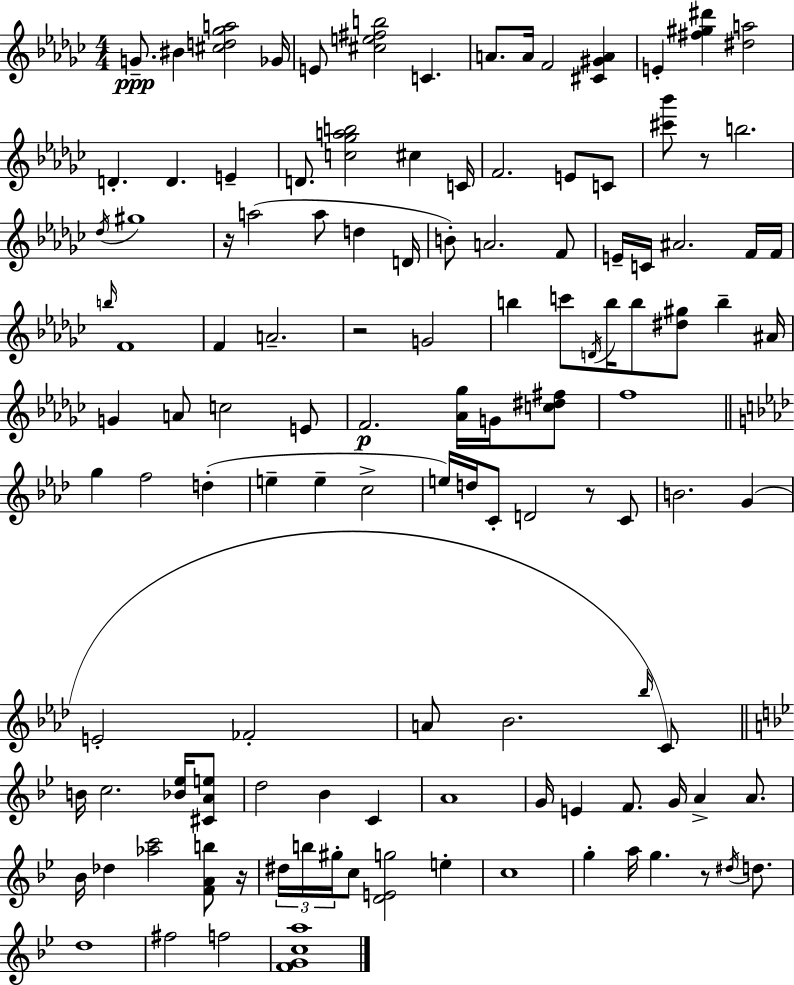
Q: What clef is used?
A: treble